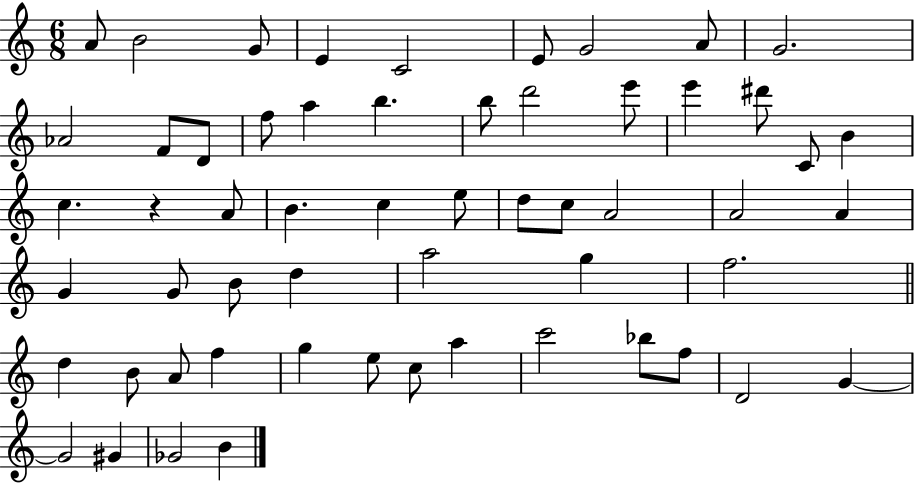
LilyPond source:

{
  \clef treble
  \numericTimeSignature
  \time 6/8
  \key c \major
  a'8 b'2 g'8 | e'4 c'2 | e'8 g'2 a'8 | g'2. | \break aes'2 f'8 d'8 | f''8 a''4 b''4. | b''8 d'''2 e'''8 | e'''4 dis'''8 c'8 b'4 | \break c''4. r4 a'8 | b'4. c''4 e''8 | d''8 c''8 a'2 | a'2 a'4 | \break g'4 g'8 b'8 d''4 | a''2 g''4 | f''2. | \bar "||" \break \key c \major d''4 b'8 a'8 f''4 | g''4 e''8 c''8 a''4 | c'''2 bes''8 f''8 | d'2 g'4~ | \break g'2 gis'4 | ges'2 b'4 | \bar "|."
}